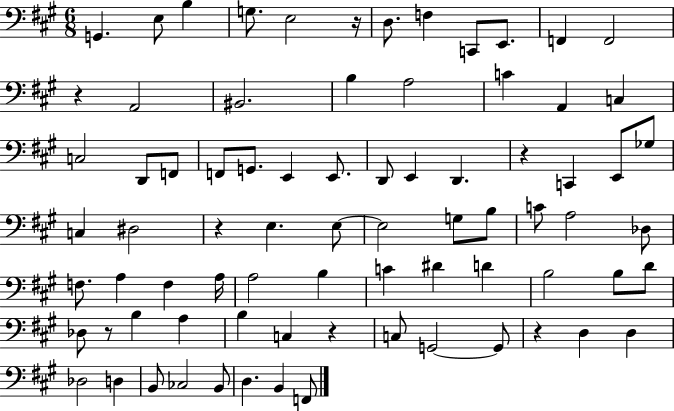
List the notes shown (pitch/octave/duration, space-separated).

G2/q. E3/e B3/q G3/e. E3/h R/s D3/e. F3/q C2/e E2/e. F2/q F2/h R/q A2/h B#2/h. B3/q A3/h C4/q A2/q C3/q C3/h D2/e F2/e F2/e G2/e. E2/q E2/e. D2/e E2/q D2/q. R/q C2/q E2/e Gb3/e C3/q D#3/h R/q E3/q. E3/e E3/h G3/e B3/e C4/e A3/h Db3/e F3/e. A3/q F3/q A3/s A3/h B3/q C4/q D#4/q D4/q B3/h B3/e D4/e Db3/e R/e B3/q A3/q B3/q C3/q R/q C3/e G2/h G2/e R/q D3/q D3/q Db3/h D3/q B2/e Cb3/h B2/e D3/q. B2/q F2/e